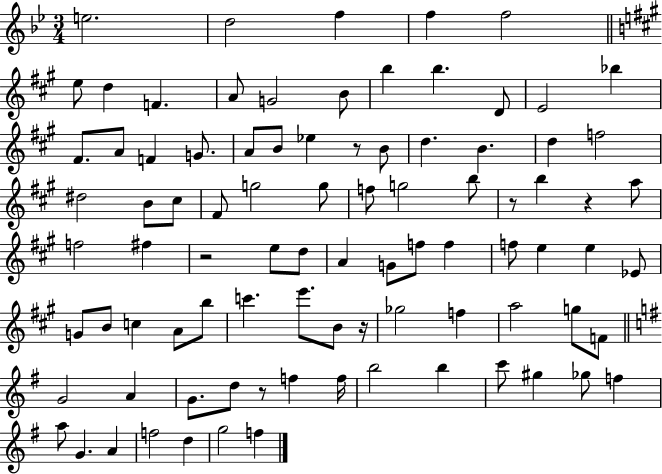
{
  \clef treble
  \numericTimeSignature
  \time 3/4
  \key bes \major
  e''2. | d''2 f''4 | f''4 f''2 | \bar "||" \break \key a \major e''8 d''4 f'4. | a'8 g'2 b'8 | b''4 b''4. d'8 | e'2 bes''4 | \break fis'8. a'8 f'4 g'8. | a'8 b'8 ees''4 r8 b'8 | d''4. b'4. | d''4 f''2 | \break dis''2 b'8 cis''8 | fis'8 g''2 g''8 | f''8 g''2 b''8 | r8 b''4 r4 a''8 | \break f''2 fis''4 | r2 e''8 d''8 | a'4 g'8 f''8 f''4 | f''8 e''4 e''4 ees'8 | \break g'8 b'8 c''4 a'8 b''8 | c'''4. e'''8. b'8 r16 | ges''2 f''4 | a''2 g''8 f'8 | \break \bar "||" \break \key g \major g'2 a'4 | g'8. d''8 r8 f''4 f''16 | b''2 b''4 | c'''8 gis''4 ges''8 f''4 | \break a''8 g'4. a'4 | f''2 d''4 | g''2 f''4 | \bar "|."
}